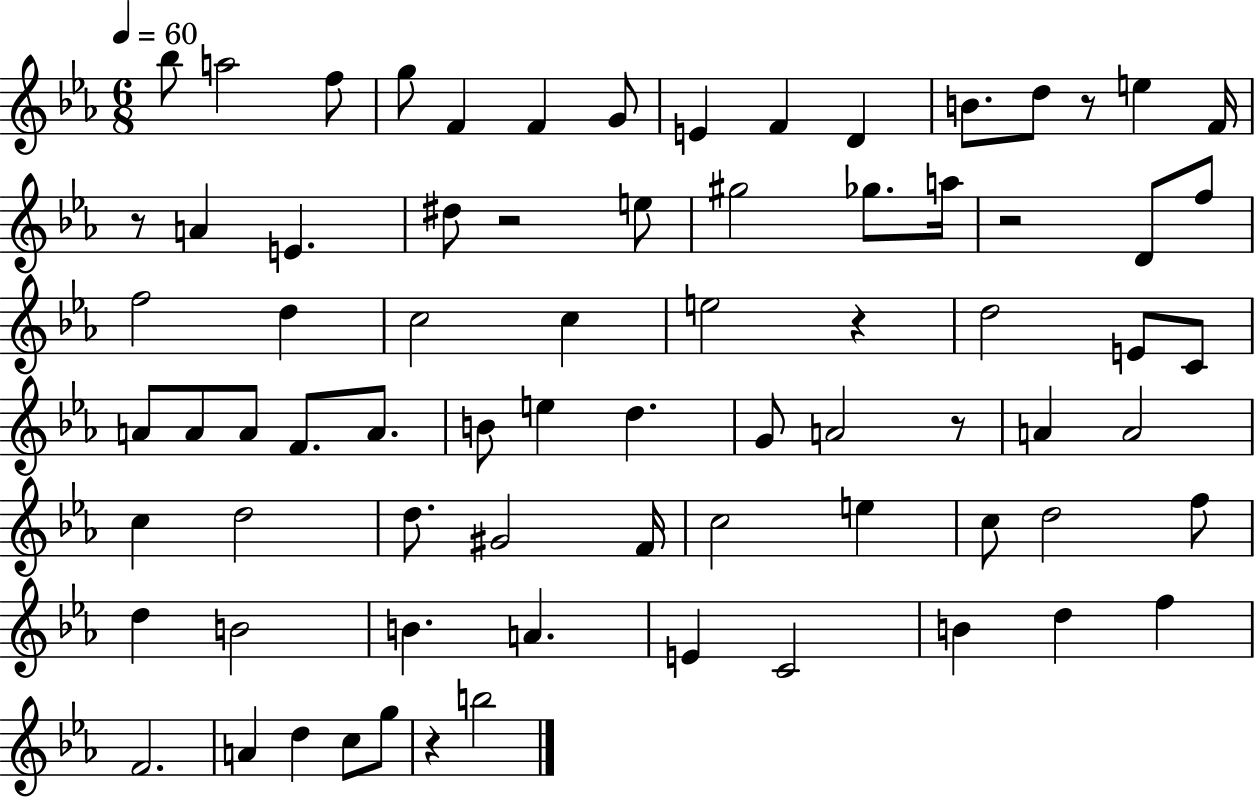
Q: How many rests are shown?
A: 7